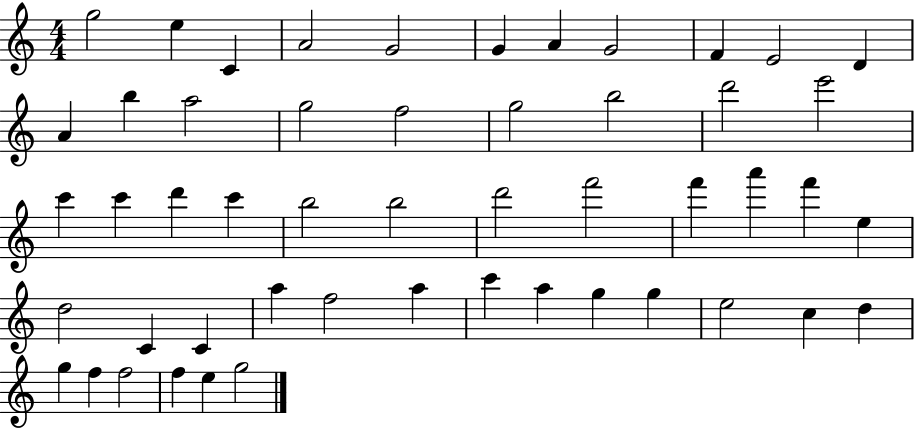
G5/h E5/q C4/q A4/h G4/h G4/q A4/q G4/h F4/q E4/h D4/q A4/q B5/q A5/h G5/h F5/h G5/h B5/h D6/h E6/h C6/q C6/q D6/q C6/q B5/h B5/h D6/h F6/h F6/q A6/q F6/q E5/q D5/h C4/q C4/q A5/q F5/h A5/q C6/q A5/q G5/q G5/q E5/h C5/q D5/q G5/q F5/q F5/h F5/q E5/q G5/h